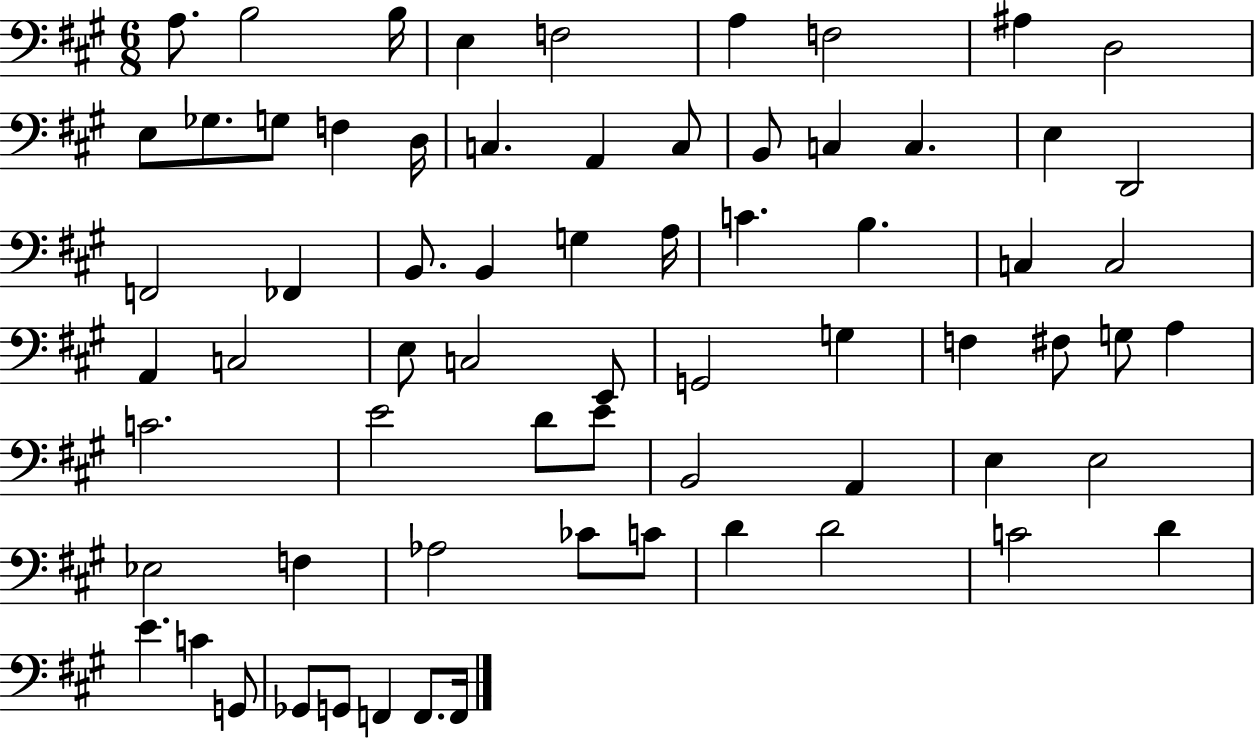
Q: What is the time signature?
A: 6/8